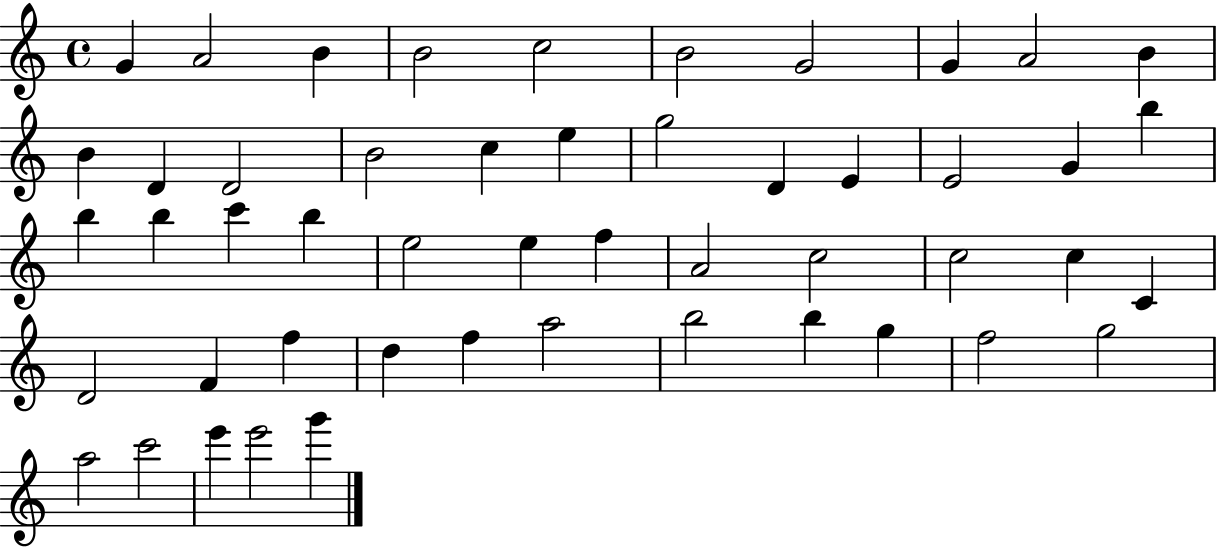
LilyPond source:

{
  \clef treble
  \time 4/4
  \defaultTimeSignature
  \key c \major
  g'4 a'2 b'4 | b'2 c''2 | b'2 g'2 | g'4 a'2 b'4 | \break b'4 d'4 d'2 | b'2 c''4 e''4 | g''2 d'4 e'4 | e'2 g'4 b''4 | \break b''4 b''4 c'''4 b''4 | e''2 e''4 f''4 | a'2 c''2 | c''2 c''4 c'4 | \break d'2 f'4 f''4 | d''4 f''4 a''2 | b''2 b''4 g''4 | f''2 g''2 | \break a''2 c'''2 | e'''4 e'''2 g'''4 | \bar "|."
}